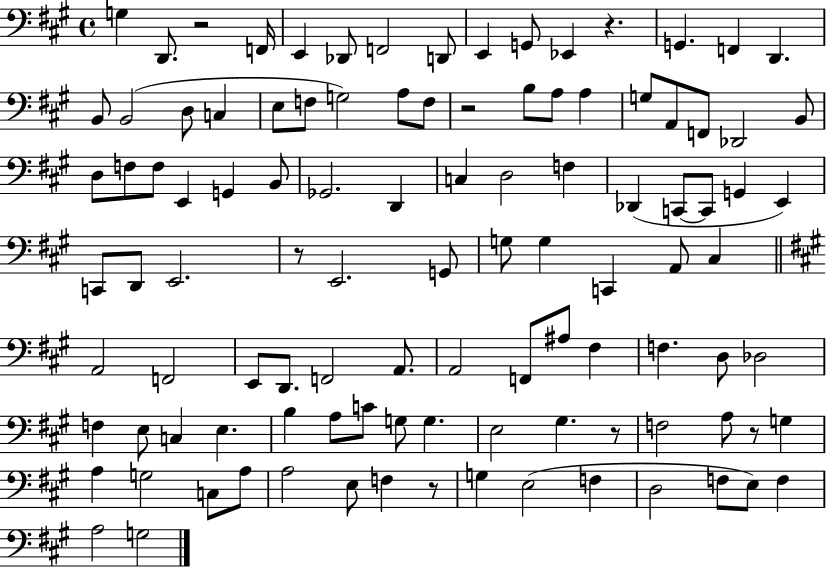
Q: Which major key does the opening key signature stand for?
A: A major